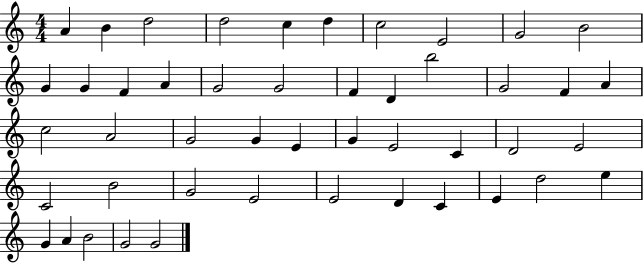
X:1
T:
M:4/4
L:1/8
K:C
A2 B2 d4 | d4 c2 d2 | c4 E4 | G4 B4 |
G2 G2 F2 A2 | G4 G4 | F2 D2 b4 | G4 F2 A2 |
c4 A4 | G4 G2 E2 | G2 E4 C2 | D4 E4 |
C4 B4 | G4 E4 | E4 D2 C2 | E2 d4 e2 |
G2 A2 B4 | G4 G4 |]